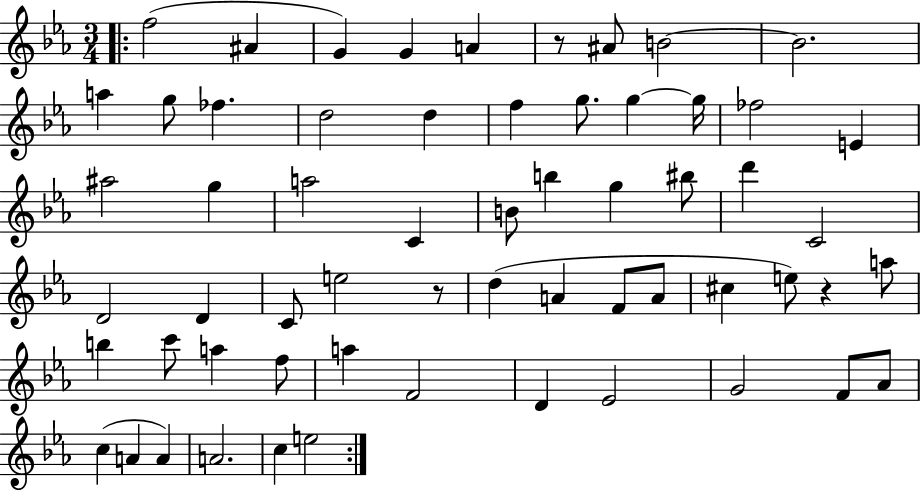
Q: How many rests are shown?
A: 3